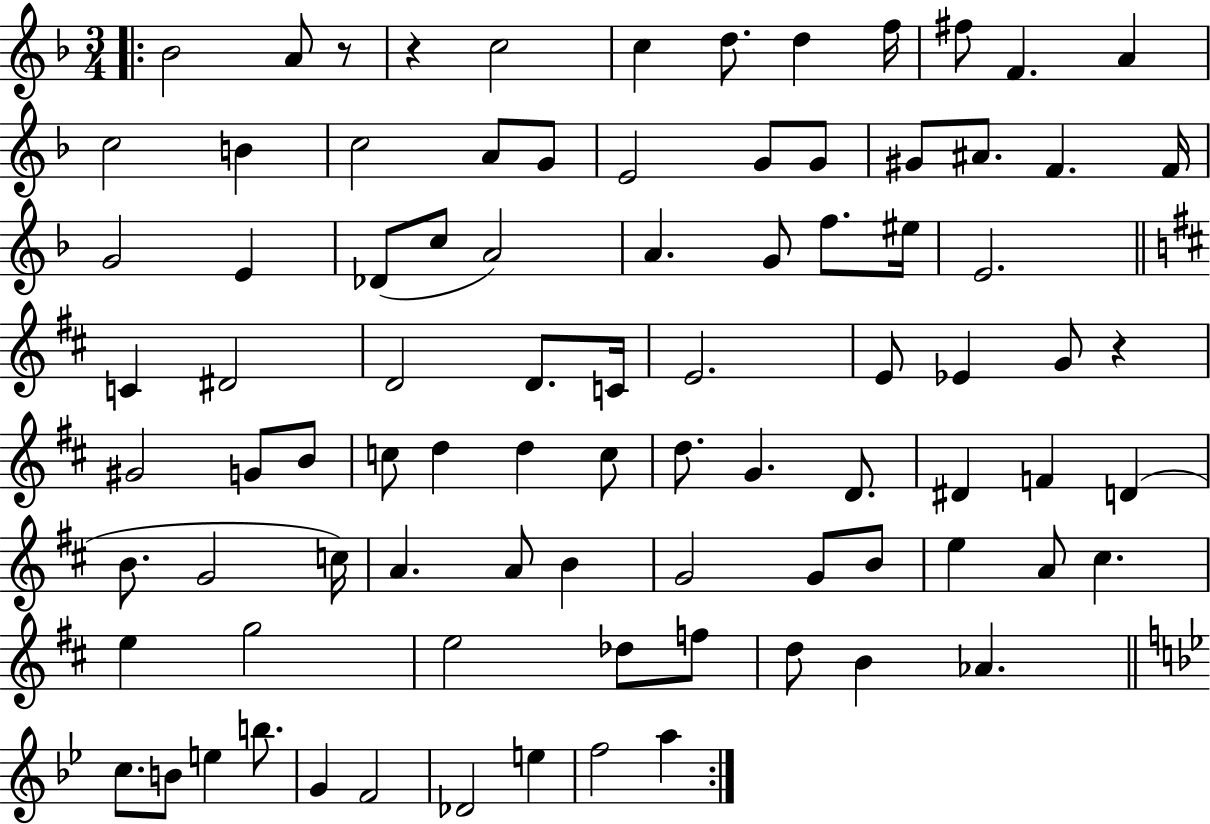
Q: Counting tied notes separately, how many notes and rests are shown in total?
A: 87